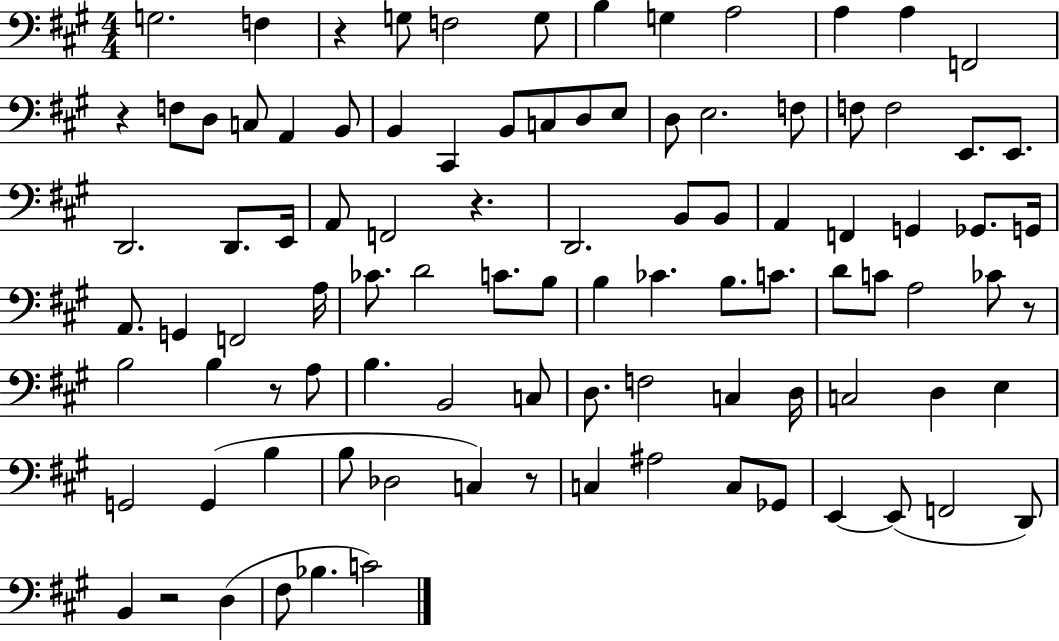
{
  \clef bass
  \numericTimeSignature
  \time 4/4
  \key a \major
  g2. f4 | r4 g8 f2 g8 | b4 g4 a2 | a4 a4 f,2 | \break r4 f8 d8 c8 a,4 b,8 | b,4 cis,4 b,8 c8 d8 e8 | d8 e2. f8 | f8 f2 e,8. e,8. | \break d,2. d,8. e,16 | a,8 f,2 r4. | d,2. b,8 b,8 | a,4 f,4 g,4 ges,8. g,16 | \break a,8. g,4 f,2 a16 | ces'8. d'2 c'8. b8 | b4 ces'4. b8. c'8. | d'8 c'8 a2 ces'8 r8 | \break b2 b4 r8 a8 | b4. b,2 c8 | d8. f2 c4 d16 | c2 d4 e4 | \break g,2 g,4( b4 | b8 des2 c4) r8 | c4 ais2 c8 ges,8 | e,4~ e,8( f,2 d,8) | \break b,4 r2 d4( | fis8 bes4. c'2) | \bar "|."
}